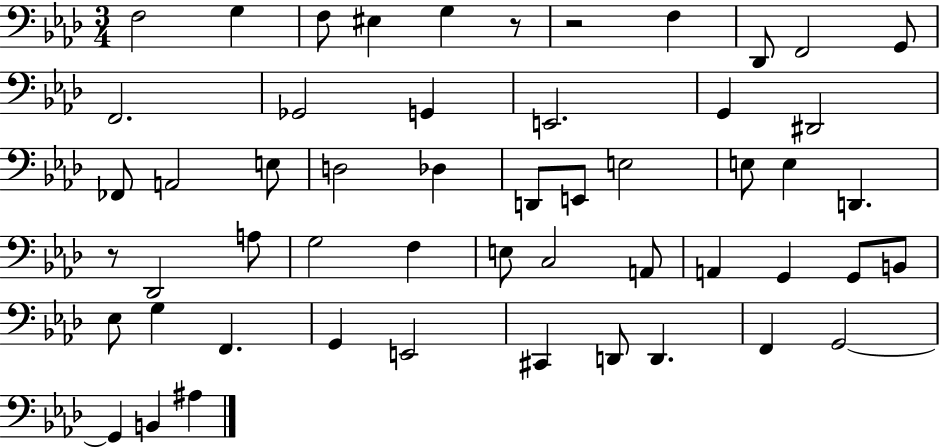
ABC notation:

X:1
T:
M:3/4
L:1/8
K:Ab clef=bass
F,4 G,2 | F, ^E,2 G,2 z | z4 F,2 | D,, F,,4 G,, |
F,,6 | _G,,4 =G,,2 | =E,,6 | G,,2 ^D,,4 |
_F,, =A,,4 =E, | =D,4 _D,2 | =D,, =E,, =E,4 | =E, =E,2 =D,,3 |
z D,,4 =A, | G,4 F,2 | =E, C,4 =A,, | =A,,2 G,,2 G,, =B,, |
E, G,2 F,,3 | G,,2 =E,,4 | ^C,,2 =D,, =D,,3 | F,,2 G,,4- |
G,,2 =B,,2 ^A,2 |]